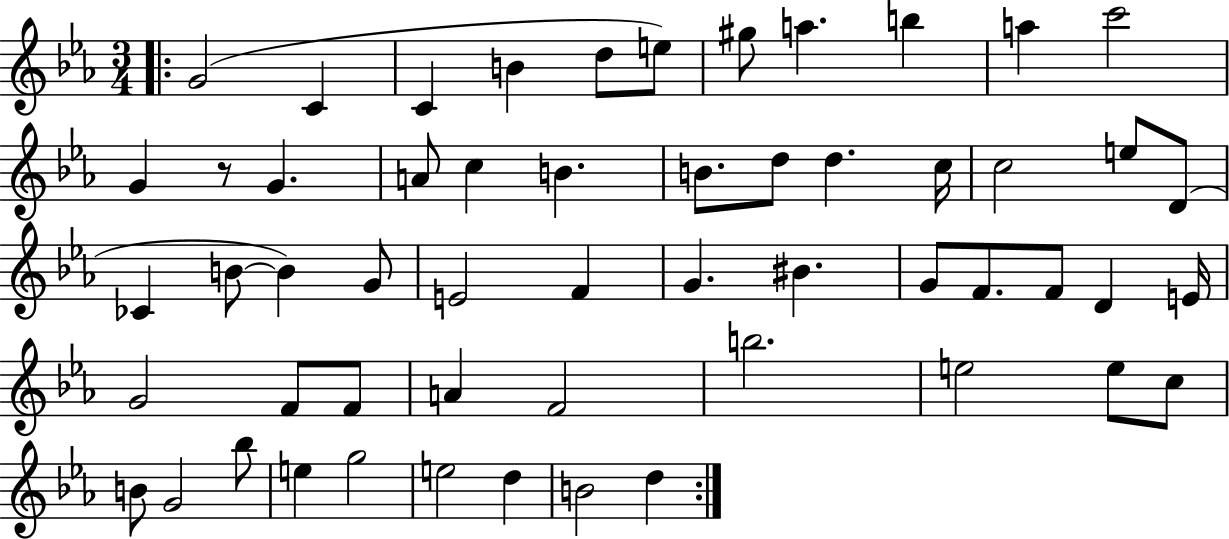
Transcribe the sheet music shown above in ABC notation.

X:1
T:
M:3/4
L:1/8
K:Eb
|: (G4 C2 | C2 =B2 d =e) | ^g =a3 =b2 | =a2 c'4 |
G2 z G3 | =A c2 =B3 | =B3/2 d d3 c/2 | c4 =e (D |
_C2 =B- =B2) G | =E4 F2 | G3 ^B3 | G F3/2 F D2 =E/2 |
G4 F F | =A2 F4 | =b6 | =e4 =e c |
=B G4 _b | =e2 g4 | =e4 d2 | =B4 d2 :|